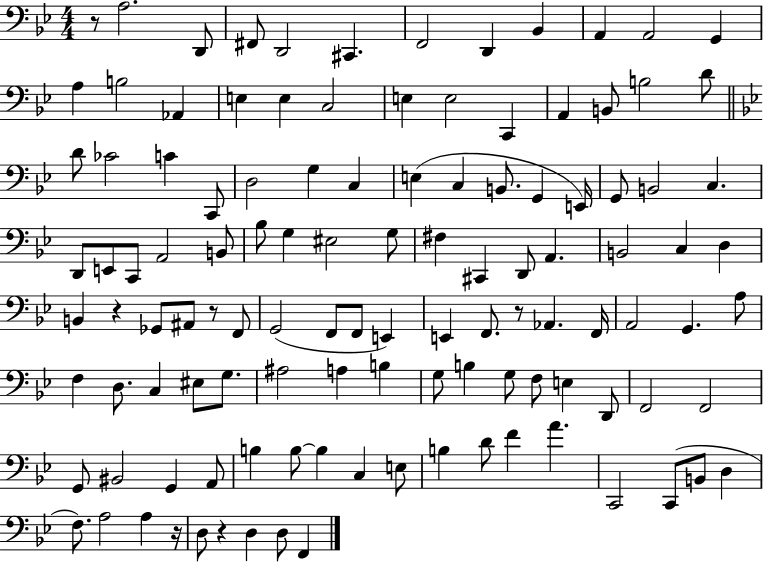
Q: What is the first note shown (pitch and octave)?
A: A3